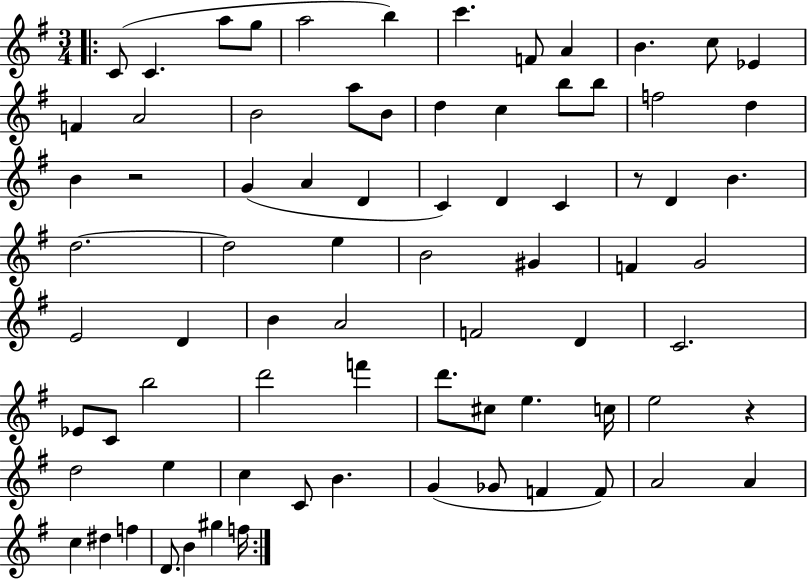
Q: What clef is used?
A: treble